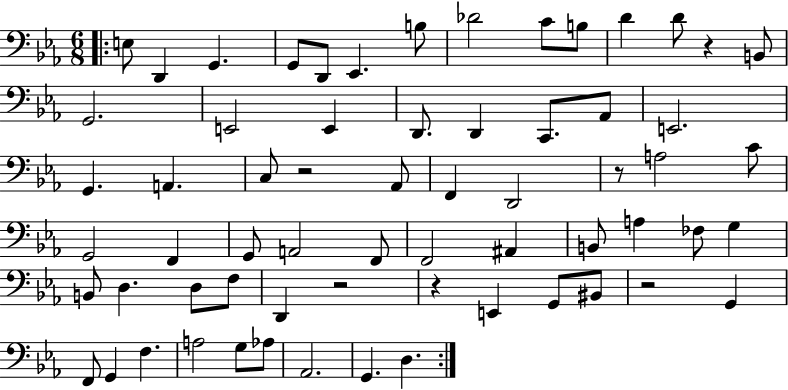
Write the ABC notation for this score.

X:1
T:
M:6/8
L:1/8
K:Eb clef=bass
|: =E, D,,2 G,,3 | G,, D,, E,,3 =B, | _D4 C =B, | D2 D z2 =B,, |
G,,6 | =E,,4 =E,,2 | D,,3/2 D,,2 C,,3/2 A,, | =E,,6 |
G,,3 =A,,3 | C, z4 A,, | F,,2 D,,4 | z =A,4 C |
G,,4 F,,2 | G,, =A,,4 F,, | F,,4 ^A,,2 | =B,, =A,2 _F, G,2 |
=B,, D,3 D, F, | D,,2 z4 | z2 =E,,2 G,, ^B,, | z4 G,,2 |
F,, G,,2 F,3 | =A,4 G, _A, | A,,6 | G,,3 D,3 :|